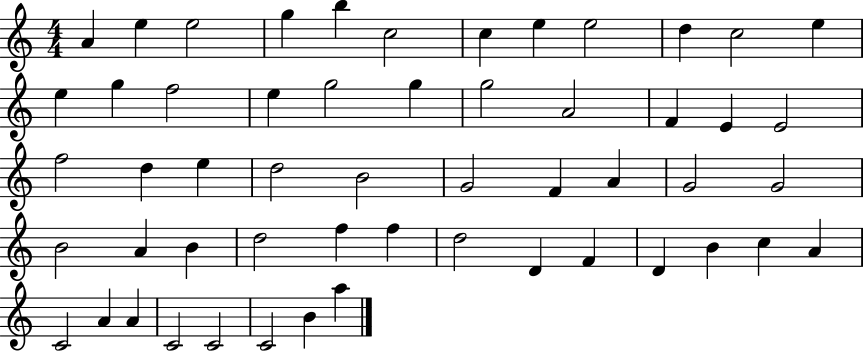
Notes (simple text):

A4/q E5/q E5/h G5/q B5/q C5/h C5/q E5/q E5/h D5/q C5/h E5/q E5/q G5/q F5/h E5/q G5/h G5/q G5/h A4/h F4/q E4/q E4/h F5/h D5/q E5/q D5/h B4/h G4/h F4/q A4/q G4/h G4/h B4/h A4/q B4/q D5/h F5/q F5/q D5/h D4/q F4/q D4/q B4/q C5/q A4/q C4/h A4/q A4/q C4/h C4/h C4/h B4/q A5/q